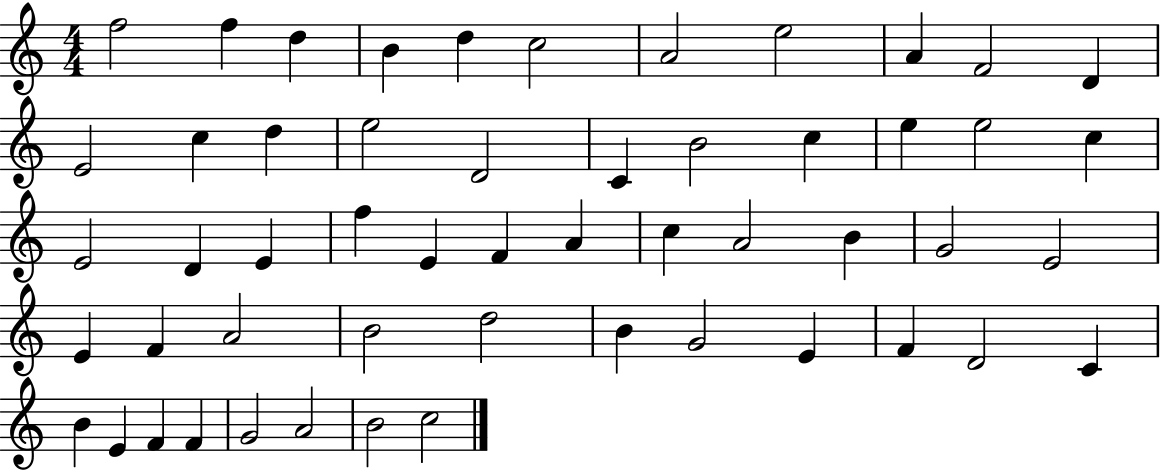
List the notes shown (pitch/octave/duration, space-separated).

F5/h F5/q D5/q B4/q D5/q C5/h A4/h E5/h A4/q F4/h D4/q E4/h C5/q D5/q E5/h D4/h C4/q B4/h C5/q E5/q E5/h C5/q E4/h D4/q E4/q F5/q E4/q F4/q A4/q C5/q A4/h B4/q G4/h E4/h E4/q F4/q A4/h B4/h D5/h B4/q G4/h E4/q F4/q D4/h C4/q B4/q E4/q F4/q F4/q G4/h A4/h B4/h C5/h